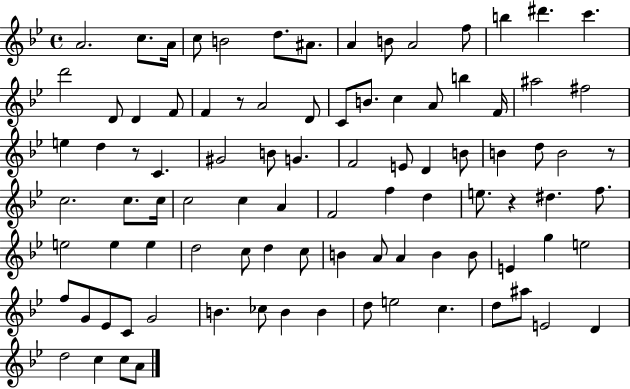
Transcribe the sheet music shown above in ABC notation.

X:1
T:
M:C
L:1/8
K:Bb
A6 c3/2 A/2 | c =B4 d3/2 ^A3/2 | A2 =B A4 f | =b2 ^d'3 c'3 |
d'4 D D2 F | F2 z A4 D | C =B3/2 c2 A =b2 F/2 | ^a4 ^f4 |
=e2 d2 z C3 | ^G4 =B =G3 | F4 =E D2 =B | =B2 d =B4 z |
c6 c3/2 c/2 | c4 c2 A2 | F4 f2 d2 | =e3/2 z2 ^d3 f3/2 |
=e4 =e2 =e2 | d4 c d2 c | =B2 A A2 =B2 =B | =E2 g2 =e4 |
f G E C G4 | =B3 _c =B2 =B2 | d =e4 c3 | d ^a =E4 D2 |
d4 c2 c A |]